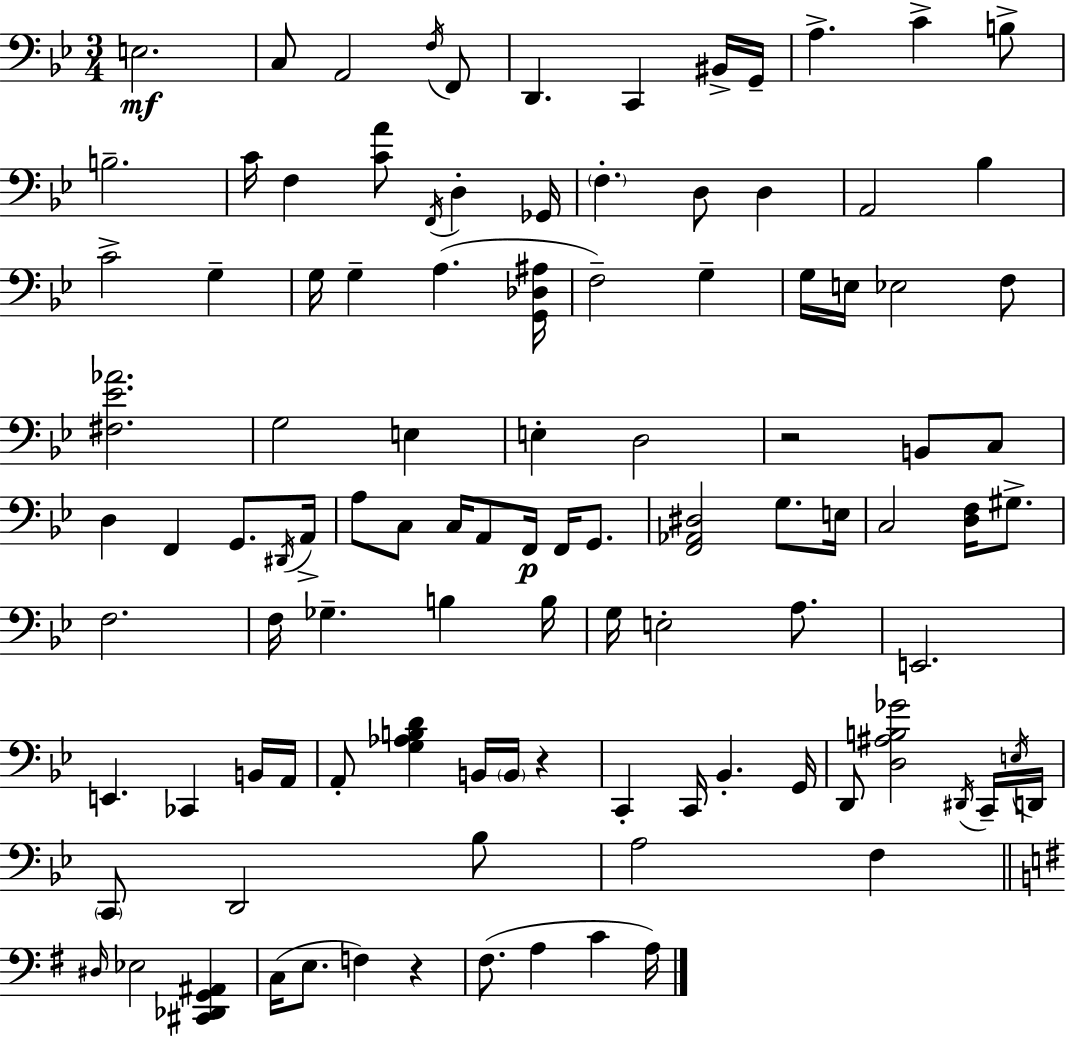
{
  \clef bass
  \numericTimeSignature
  \time 3/4
  \key bes \major
  e2.\mf | c8 a,2 \acciaccatura { f16 } f,8 | d,4. c,4 bis,16-> g,16-- | a4.-> c'4-> b8-> | \break b2.-- | c'16 f4 <c' a'>8 \acciaccatura { f,16 } d4-. ges,16 | \parenthesize f4.-. d8 d4 | a,2 bes4 | \break c'2-> g4-- | g16 g4-- a4.( <g, des ais>16 | f2--) g4-- | g16 e16 ees2 f8 | \break <fis ees' aes'>2. | g2 e4 | e4-. d2 | r2 b,8 c8 | \break d4 f,4 g,8. \acciaccatura { dis,16 } a,16-> | a8 c8 c16 a,8 f,16\p f,16 g,8. | <f, aes, dis>2 g8. e16 | c2 <d f>16 gis8.-> | \break f2. | f16 ges4.-- b4 b16 | g16 e2-. a8. | e,2. | \break e,4. ces,4 b,16 a,16 | a,8-. <g aes b d'>4 b,16 \parenthesize b,16 r4 | c,4-. c,16 bes,4.-. g,16 | d,8 <d ais b ges'>2 \acciaccatura { dis,16 } c,16-- \acciaccatura { e16 } d,16 | \break \parenthesize c,8 d,2 bes8 | a2 f4 | \bar "||" \break \key e \minor \grace { dis16 } ees2 <cis, des, g, ais,>4 | c16( e8. f4) r4 | fis8.( a4 c'4 a16) | \bar "|."
}